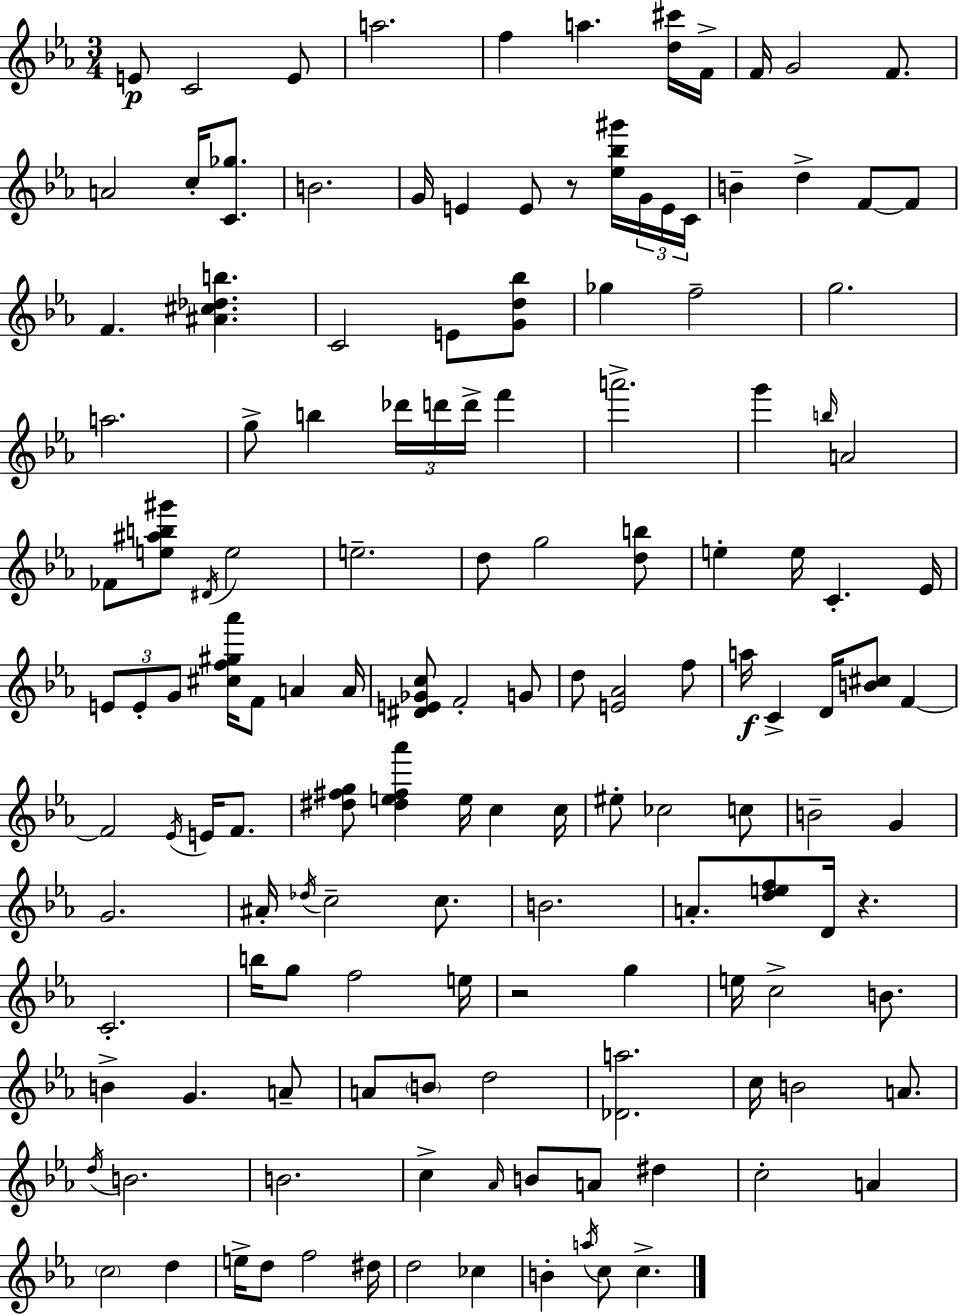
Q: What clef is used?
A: treble